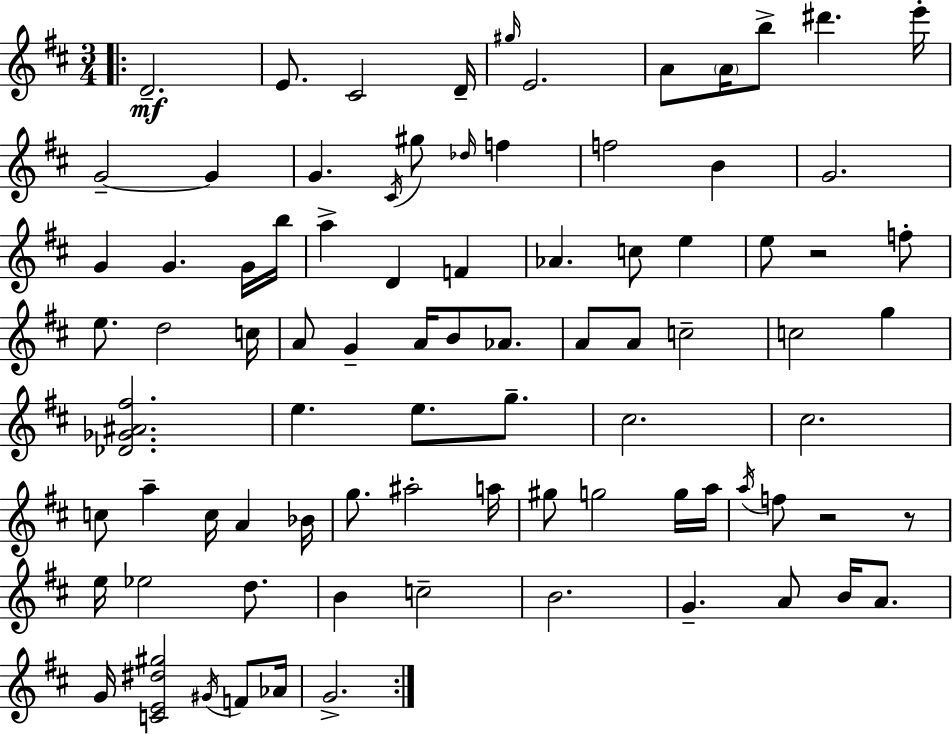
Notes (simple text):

D4/h. E4/e. C#4/h D4/s {G#5/s} E4/h. A4/e A4/s B5/e D#6/q. E6/s G4/h G4/q G4/q. {C#4/s} G#5/e {Db5/s} F5/q F5/h B4/q G4/h. G4/q G4/q. G4/s B5/s A5/q D4/q F4/q Ab4/q. C5/e E5/q E5/e R/h F5/e E5/e. D5/h C5/s A4/e G4/q A4/s B4/e Ab4/e. A4/e A4/e C5/h C5/h G5/q [Db4,Gb4,A#4,F#5]/h. E5/q. E5/e. G5/e. C#5/h. C#5/h. C5/e A5/q C5/s A4/q Bb4/s G5/e. A#5/h A5/s G#5/e G5/h G5/s A5/s {A5/s} F5/e R/h R/e E5/s Eb5/h D5/e. B4/q C5/h B4/h. G4/q. A4/e B4/s A4/e. G4/s [C4,E4,D#5,G#5]/h {G#4/s} F4/e Ab4/s G4/h.